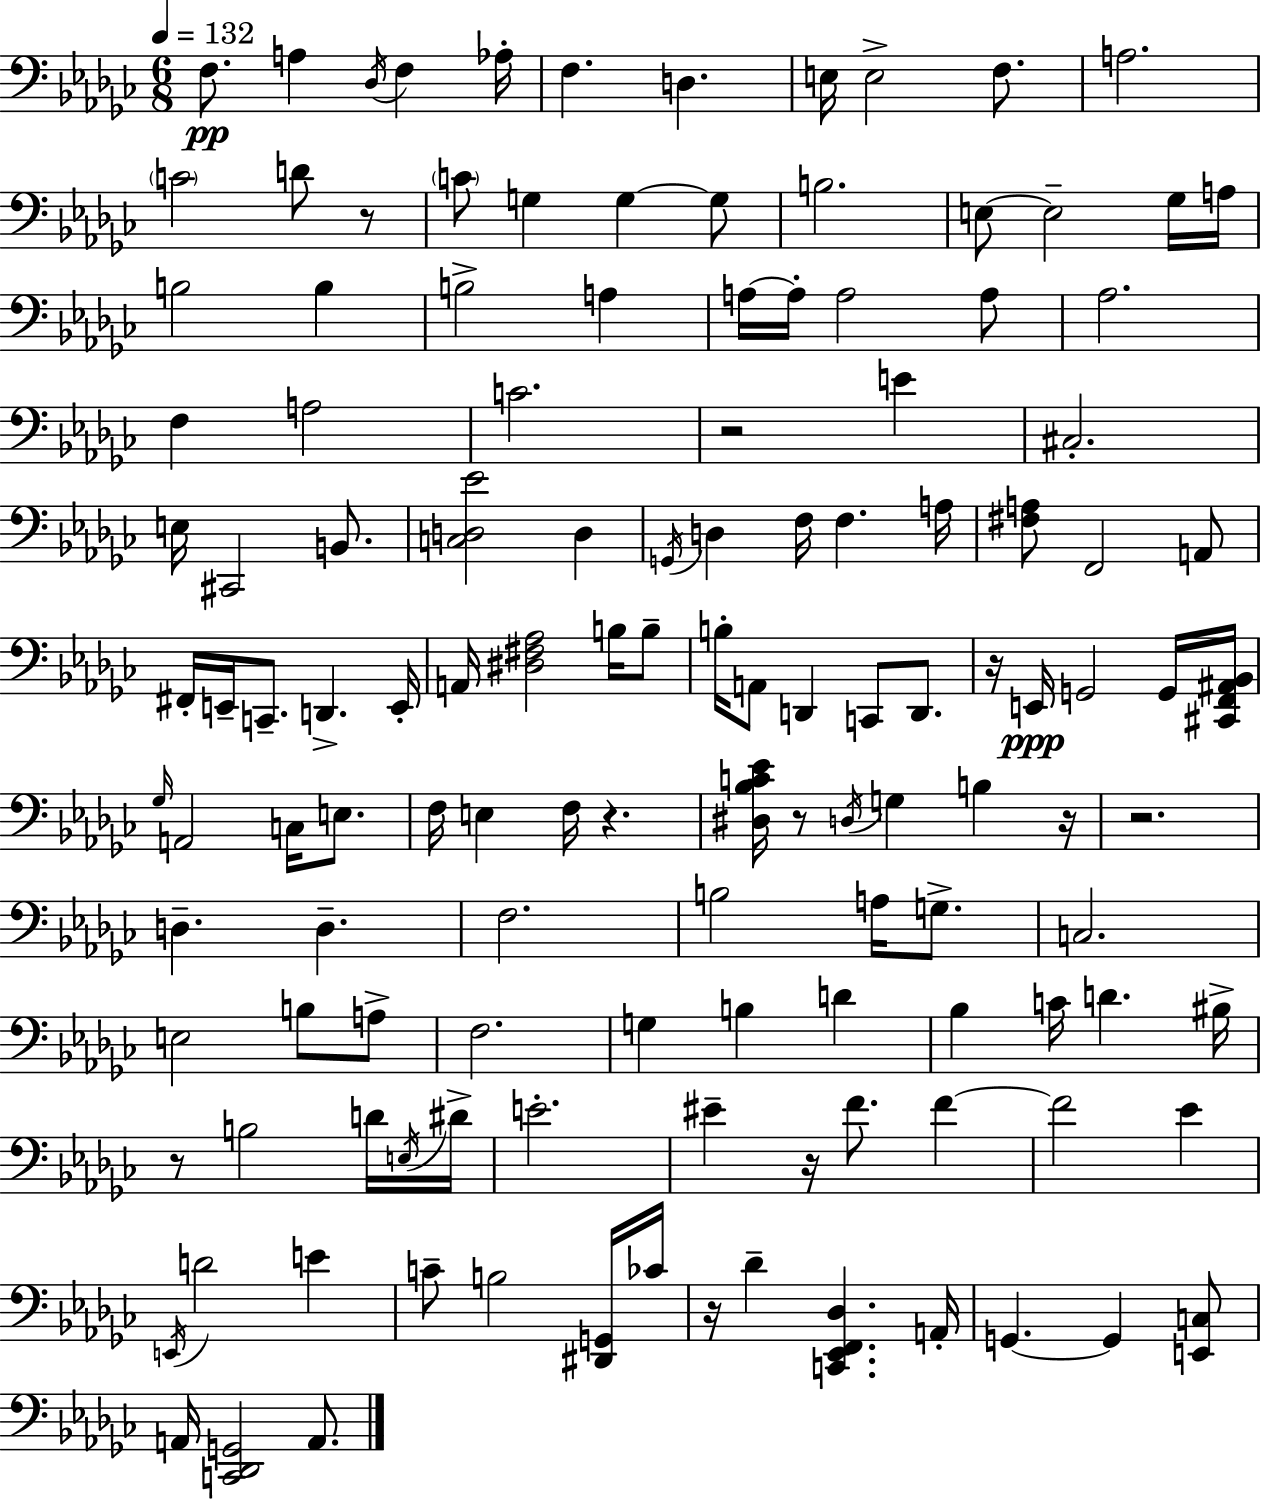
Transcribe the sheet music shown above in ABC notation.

X:1
T:
M:6/8
L:1/8
Q:1/4=132
K:Ebm clef=bass
!pp!F,3/2 =A,2 {/D,/2} F,2 ._A,/2 | F,3 =D,3 | =E,/2 !accent!=E,4 F,3/2 | =A,6 |
=C4 =D z | =C =G,2 =G,2- =G, | =B,6 | =E,- !tenuto!=E,4 G,/2 =A,/2 |
=B,4 =B,2 | !accent!=B,4 =A,2 | =A,/2- .=A,/2 =A,4 =A, | A,6 |
F,2 =A,4 | =C6 | z4 =E2 | .^C,6 |
=E,/2 ^C,,4 =B,,3/2 | [=C,=D,E]4 =D,2 | {/=G,,/2} =D,2 F,/2 F,3 =A,/2 | [^F,=A,] =F,,4 =A,, |
.^F,,/2 !tenuto!=E,,/2 !tenuto!=C,,3/2 !accent!=D,,3 .=E,,/2 | =A,,/2 [^D,^F,_A,]4 =B,/2 !tenuto!=B, | .=B,/2 =A,, =D,,2 =C,, =D,,3/2 | z/2 !ppp!=E,,/2 =G,,4 =G,,/2 [^C,,F,,^A,,B,,]/2 |
{G,/2} =A,,4 =C,/2 =E,3/2 | F,/2 =E,2 F,/2 z3 | [^D,B,=CE]/2 z {/=D,/2} =G,2 =B,2 z/2 | z6 |
!tenuto!=D,3 !tenuto!=D,3 | F,6 | =B,4 =A,/2 !accent!=G,3/2 | =C,6 |
=E,4 =B, !accent!=A, | F,6 | =G,2 =B,2 =D2 | B,2 =C/2 =D3 !accent!^B,/2 |
z =B,4 =D/2 {/=E,/2} !accent!^D/2 | .=E6 | !tenuto!^E2 z/2 F3/2 F2- | F4 E2 |
{/=E,,/2} =D4 =E2 | !tenuto!=C =B,4 [^D,,=G,,]/2 _C/2 | z/2 !tenuto!D2 [=C,,E,,F,,D,]3 .=A,,/2 | =G,,3- =G,,2 [=E,,=C,] |
=A,,/2 [=C,,D,,=G,,]4 =A,,3/2 |]